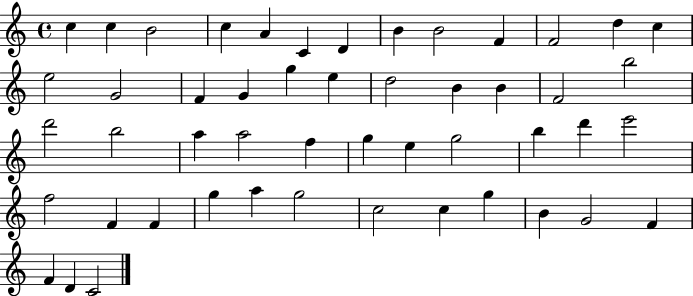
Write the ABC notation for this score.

X:1
T:
M:C
L:1/8
K:C
c2 c2 B4 | c2 A2 C2 D2 | B2 B4 F2 | F4 d2 c2 |
e4 G4 | F2 G2 g2 e2 | d4 B2 B2 | F4 b4 |
d'4 b4 | a2 a4 f2 | g2 e2 g4 | b2 d'2 e'4 |
f4 F2 F2 | g2 a2 g4 | c4 c2 g2 | B2 G4 F2 |
F2 D2 C4 |]